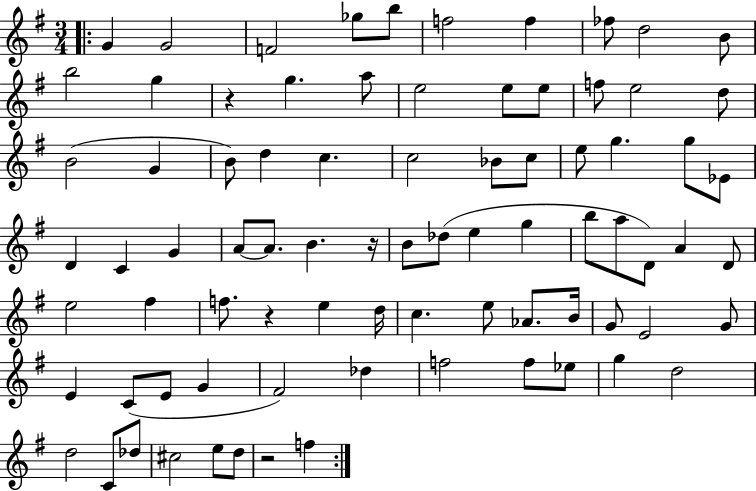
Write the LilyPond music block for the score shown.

{
  \clef treble
  \numericTimeSignature
  \time 3/4
  \key g \major
  \repeat volta 2 { \bar ".|:" g'4 g'2 | f'2 ges''8 b''8 | f''2 f''4 | fes''8 d''2 b'8 | \break b''2 g''4 | r4 g''4. a''8 | e''2 e''8 e''8 | f''8 e''2 d''8 | \break b'2( g'4 | b'8) d''4 c''4. | c''2 bes'8 c''8 | e''8 g''4. g''8 ees'8 | \break d'4 c'4 g'4 | a'8~ a'8. b'4. r16 | b'8 des''8( e''4 g''4 | b''8 a''8 d'8) a'4 d'8 | \break e''2 fis''4 | f''8. r4 e''4 d''16 | c''4. e''8 aes'8. b'16 | g'8 e'2 g'8 | \break e'4 c'8( e'8 g'4 | fis'2) des''4 | f''2 f''8 ees''8 | g''4 d''2 | \break d''2 c'8 des''8 | cis''2 e''8 d''8 | r2 f''4 | }
}